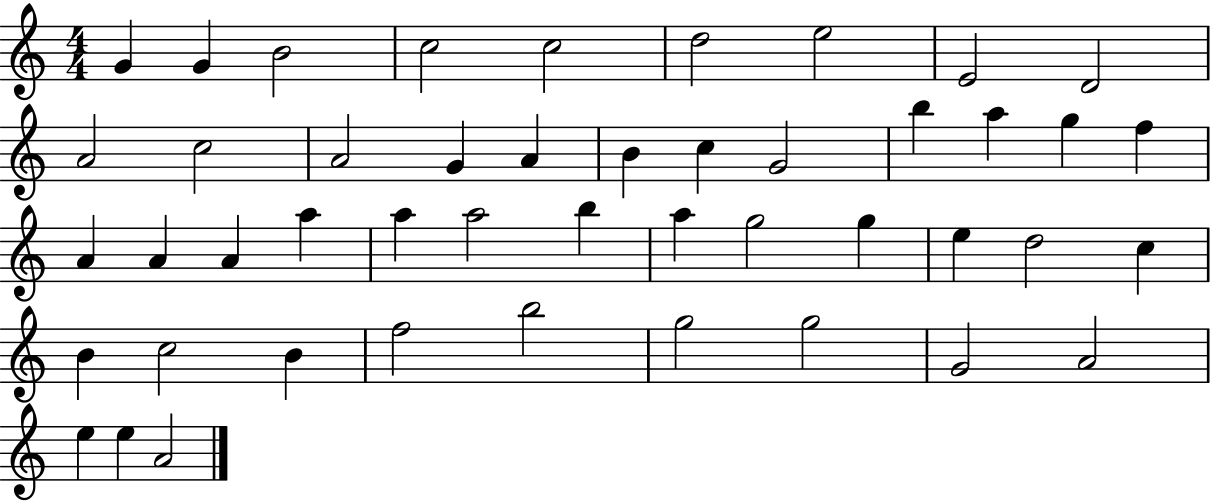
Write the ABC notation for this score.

X:1
T:
M:4/4
L:1/8
K:C
G2 G2 B4 | c4 c4 | d4 e4 | E4 D4 |
A4 c4 | A4 G2 A2 | B2 c2 G4 | b2 a2 g2 f2 |
A2 A2 A2 a2 | a2 a4 b2 | a2 g4 g2 | e2 d4 c2 |
B2 c4 B2 | f4 b4 | g4 g4 | G4 A4 |
e2 e2 A4 |]